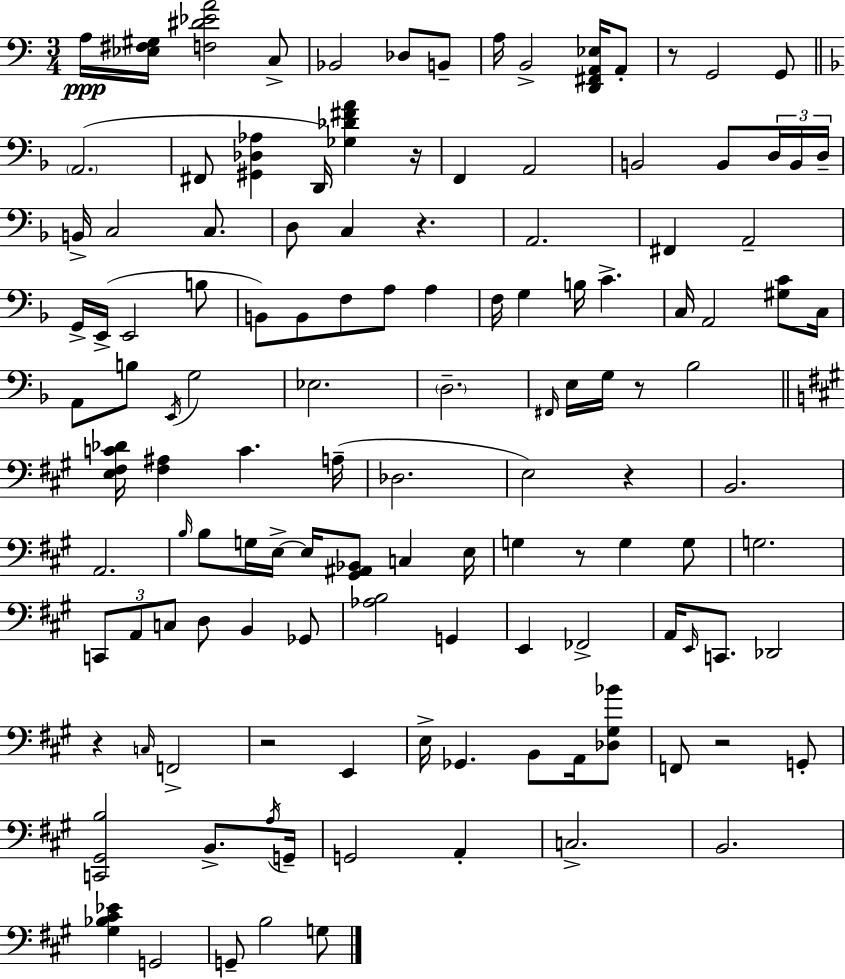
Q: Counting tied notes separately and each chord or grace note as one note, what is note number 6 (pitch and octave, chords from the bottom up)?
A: Db3